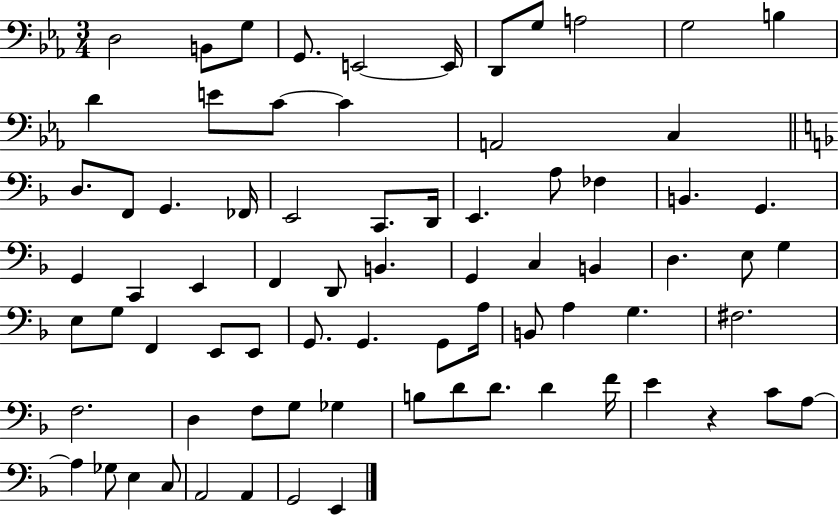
X:1
T:
M:3/4
L:1/8
K:Eb clef=bass
D,4 =B,, G, | G,,3/2 =E,,4- =E,,/2 | D,, G, =A,4 | G,4 =B,2 |
D2 =E C- C2 | =A,,4 C,2 ||
K:Dm clef=bass
D,3/2 F,, G,,3 _F,,/2 | E,,4 C,,3/2 D,,/2 | E,,3 A, _F,2 | =B,,3 G,,3 |
G,,2 C,,2 E,,2 | F,,2 D,, =B,,3 | G,,2 C,2 =B,,2 | D,3 E, G,2 |
E, G, F,,2 E,, E,, | G,,3/2 G,,3 G,, A,/2 | =B,, A,2 G,3 | ^F,6 |
F,6 | D,2 F, G, _G,2 | =B, D D3/2 D2 F/2 | E2 z2 C A,- |
A,2 _G, E,2 C, | A,,4 A,,2 | G,,4 E,,2 |]